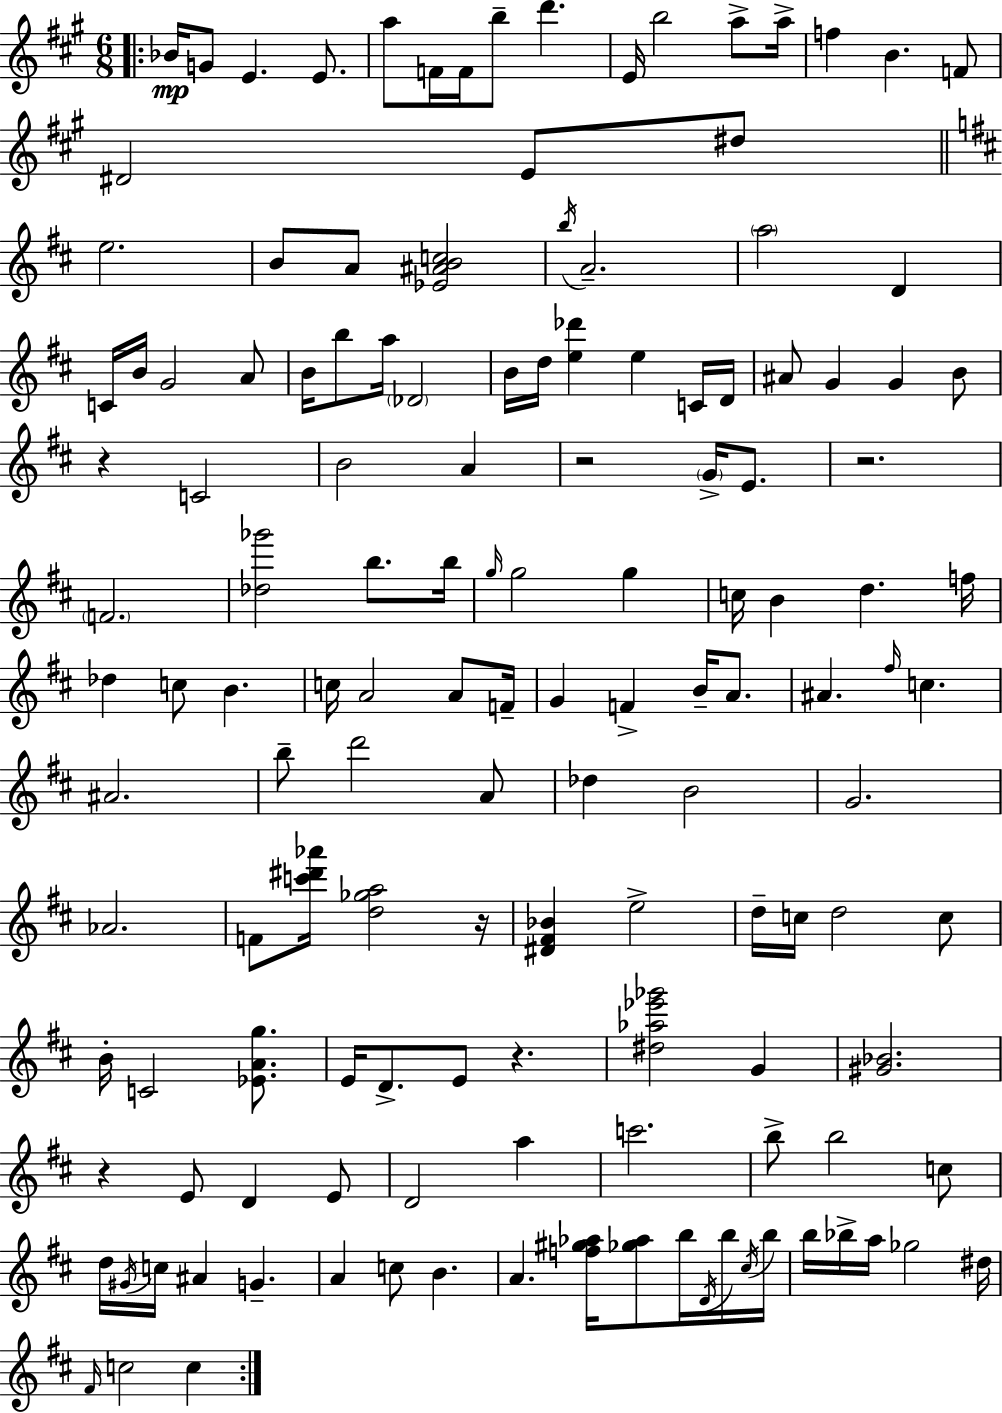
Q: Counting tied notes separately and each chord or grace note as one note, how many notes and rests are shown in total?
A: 140